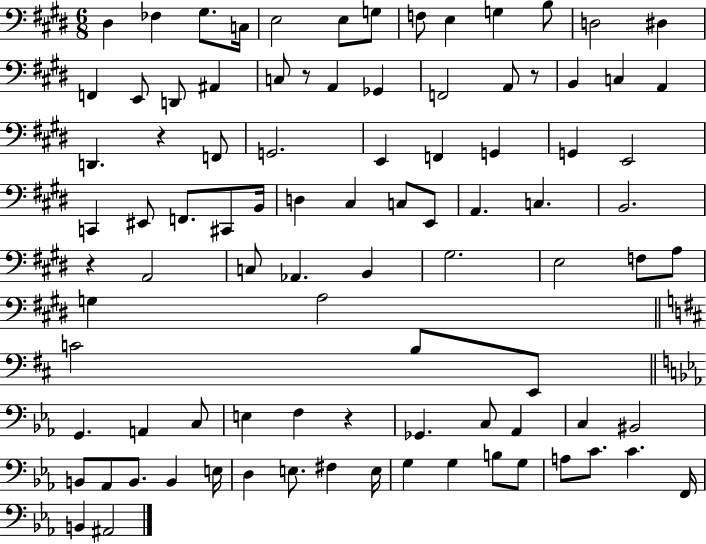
{
  \clef bass
  \numericTimeSignature
  \time 6/8
  \key e \major
  dis4 fes4 gis8. c16 | e2 e8 g8 | f8 e4 g4 b8 | d2 dis4 | \break f,4 e,8 d,8 ais,4 | c8 r8 a,4 ges,4 | f,2 a,8 r8 | b,4 c4 a,4 | \break d,4. r4 f,8 | g,2. | e,4 f,4 g,4 | g,4 e,2 | \break c,4 eis,8 f,8. cis,8 b,16 | d4 cis4 c8 e,8 | a,4. c4. | b,2. | \break r4 a,2 | c8 aes,4. b,4 | gis2. | e2 f8 a8 | \break g4 a2 | \bar "||" \break \key b \minor c'2 b8 e,8 | \bar "||" \break \key ees \major g,4. a,4 c8 | e4 f4 r4 | ges,4. c8 aes,4 | c4 bis,2 | \break b,8 aes,8 b,8. b,4 e16 | d4 e8. fis4 e16 | g4 g4 b8 g8 | a8 c'8. c'4. f,16 | \break b,4 ais,2 | \bar "|."
}